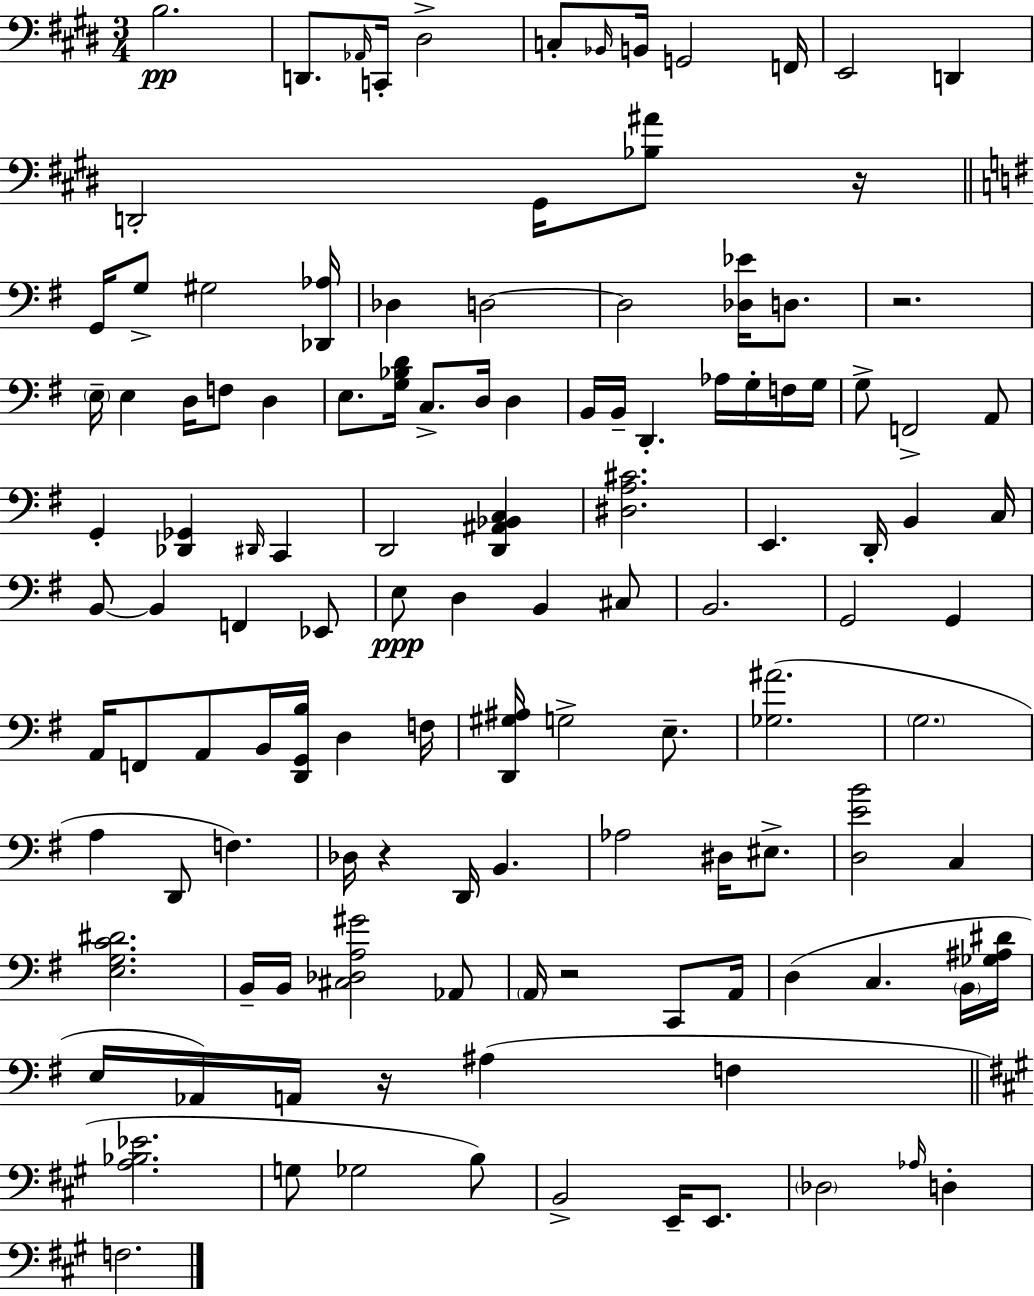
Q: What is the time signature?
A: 3/4